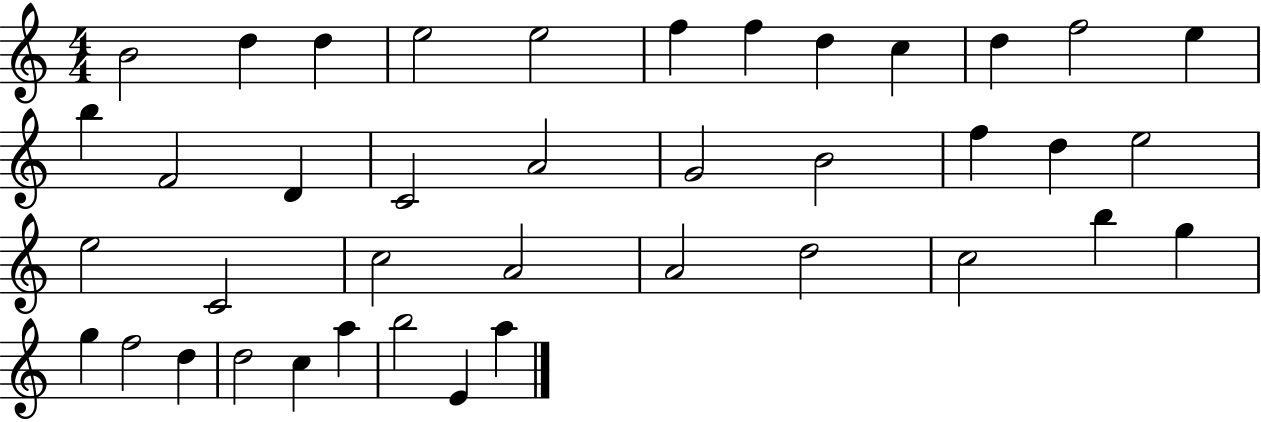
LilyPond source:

{
  \clef treble
  \numericTimeSignature
  \time 4/4
  \key c \major
  b'2 d''4 d''4 | e''2 e''2 | f''4 f''4 d''4 c''4 | d''4 f''2 e''4 | \break b''4 f'2 d'4 | c'2 a'2 | g'2 b'2 | f''4 d''4 e''2 | \break e''2 c'2 | c''2 a'2 | a'2 d''2 | c''2 b''4 g''4 | \break g''4 f''2 d''4 | d''2 c''4 a''4 | b''2 e'4 a''4 | \bar "|."
}